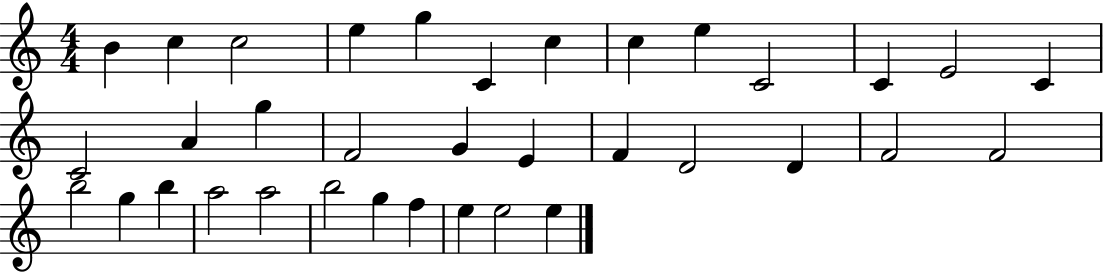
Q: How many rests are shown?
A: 0